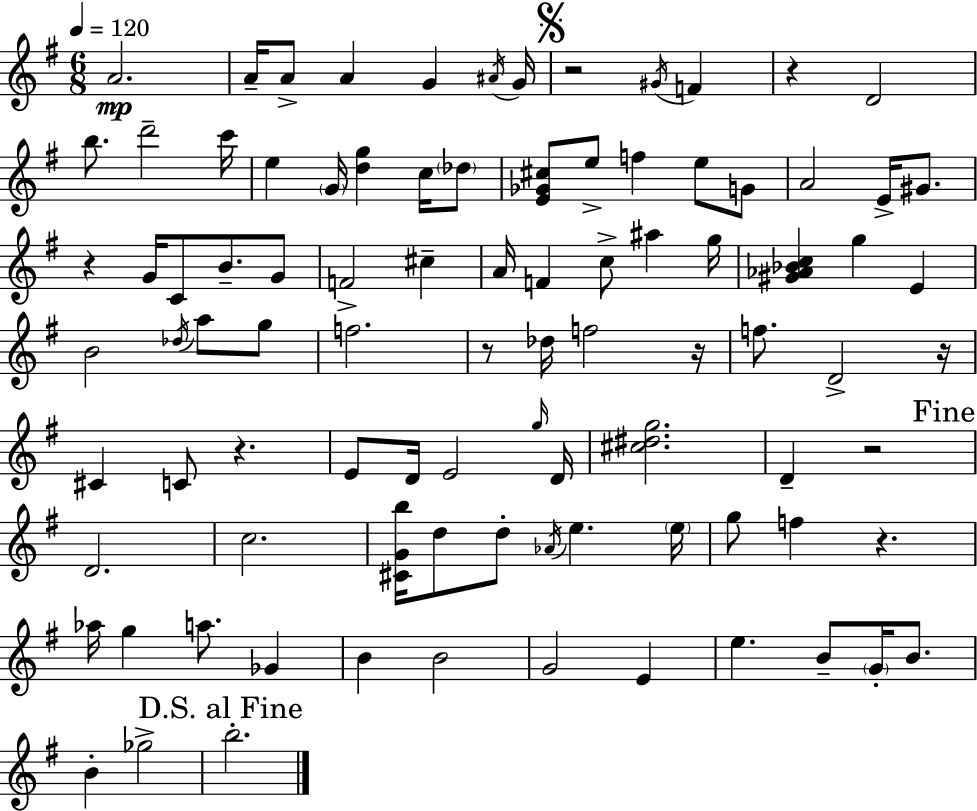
X:1
T:
M:6/8
L:1/8
Q:1/4=120
K:G
!mp!A6 | !tenuto!A/2 !accent!A A2 G2 {/^A/2} G/2 !segno!| z4 {/^G/2} =F2 | z2 D4 |
b3/2 !tenuto!d'4 c'/2 | e2 G/2 [dg]2 c/2 _d | [E_G^c] !accent!e =f2 e =G | A4 !accent!E/2 ^G3/2 |
z2 G/2 C !tenuto!B3/2 G | !accent!=F4 !tenuto!^c2 | A/2 =F2 !accent!c ^a2 g/2 | [^G_A_Bc]2 =g2 E2 |
B4 {/_d/2} a g | =f6 | z _d/2 =f4 z/2 | =f3/2 !accent!D4 z/2 |
^C2 =C z3 | E D/2 E4 {g/2} D/2 | [^c^dg]6 | !tenuto!D2 z4 "^Fine"|
D6 | c6 | [^CGb]/2 d .d {/_A/2} e3 e/2 | g =f2 z3 |
_a/2 g2 =a3/2 _G2 | B2 B4 | G4 E2 | e3 !tenuto!B .G/2 B3/2 |
.B2 !accent!_g4 | .b6 "^D.S. al Fine"|]